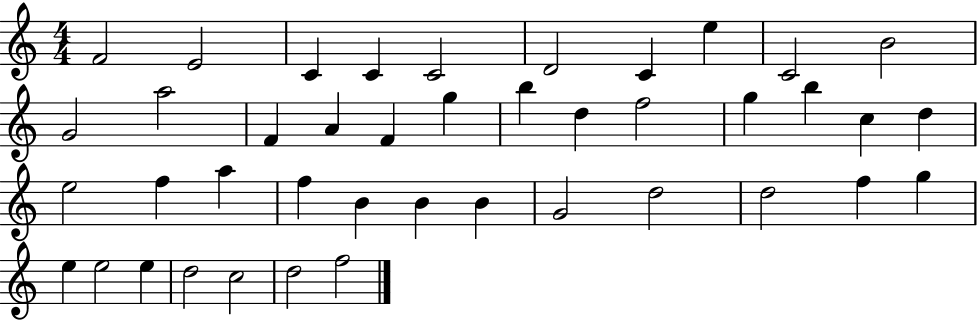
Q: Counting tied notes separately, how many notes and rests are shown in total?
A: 42